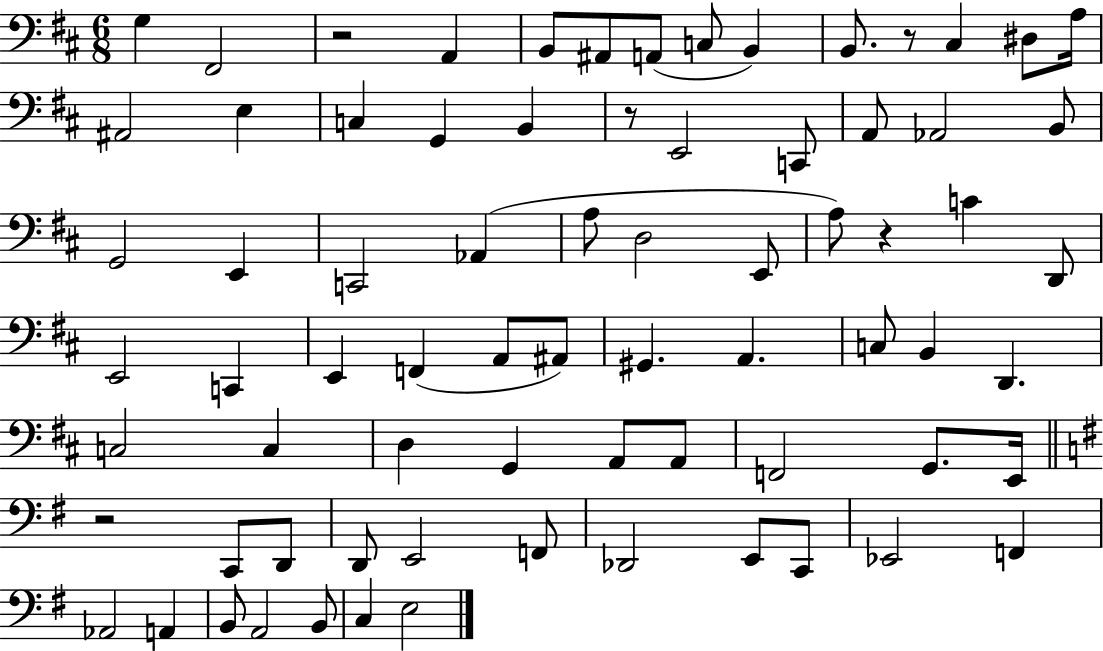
{
  \clef bass
  \numericTimeSignature
  \time 6/8
  \key d \major
  g4 fis,2 | r2 a,4 | b,8 ais,8 a,8( c8 b,4) | b,8. r8 cis4 dis8 a16 | \break ais,2 e4 | c4 g,4 b,4 | r8 e,2 c,8 | a,8 aes,2 b,8 | \break g,2 e,4 | c,2 aes,4( | a8 d2 e,8 | a8) r4 c'4 d,8 | \break e,2 c,4 | e,4 f,4( a,8 ais,8) | gis,4. a,4. | c8 b,4 d,4. | \break c2 c4 | d4 g,4 a,8 a,8 | f,2 g,8. e,16 | \bar "||" \break \key e \minor r2 c,8 d,8 | d,8 e,2 f,8 | des,2 e,8 c,8 | ees,2 f,4 | \break aes,2 a,4 | b,8 a,2 b,8 | c4 e2 | \bar "|."
}